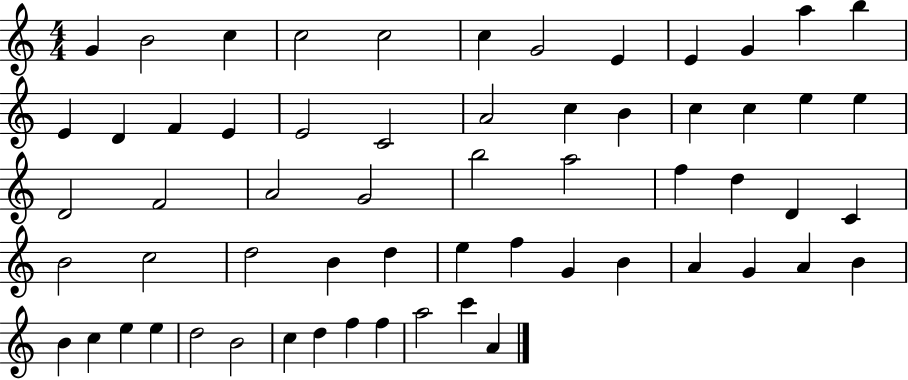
G4/q B4/h C5/q C5/h C5/h C5/q G4/h E4/q E4/q G4/q A5/q B5/q E4/q D4/q F4/q E4/q E4/h C4/h A4/h C5/q B4/q C5/q C5/q E5/q E5/q D4/h F4/h A4/h G4/h B5/h A5/h F5/q D5/q D4/q C4/q B4/h C5/h D5/h B4/q D5/q E5/q F5/q G4/q B4/q A4/q G4/q A4/q B4/q B4/q C5/q E5/q E5/q D5/h B4/h C5/q D5/q F5/q F5/q A5/h C6/q A4/q